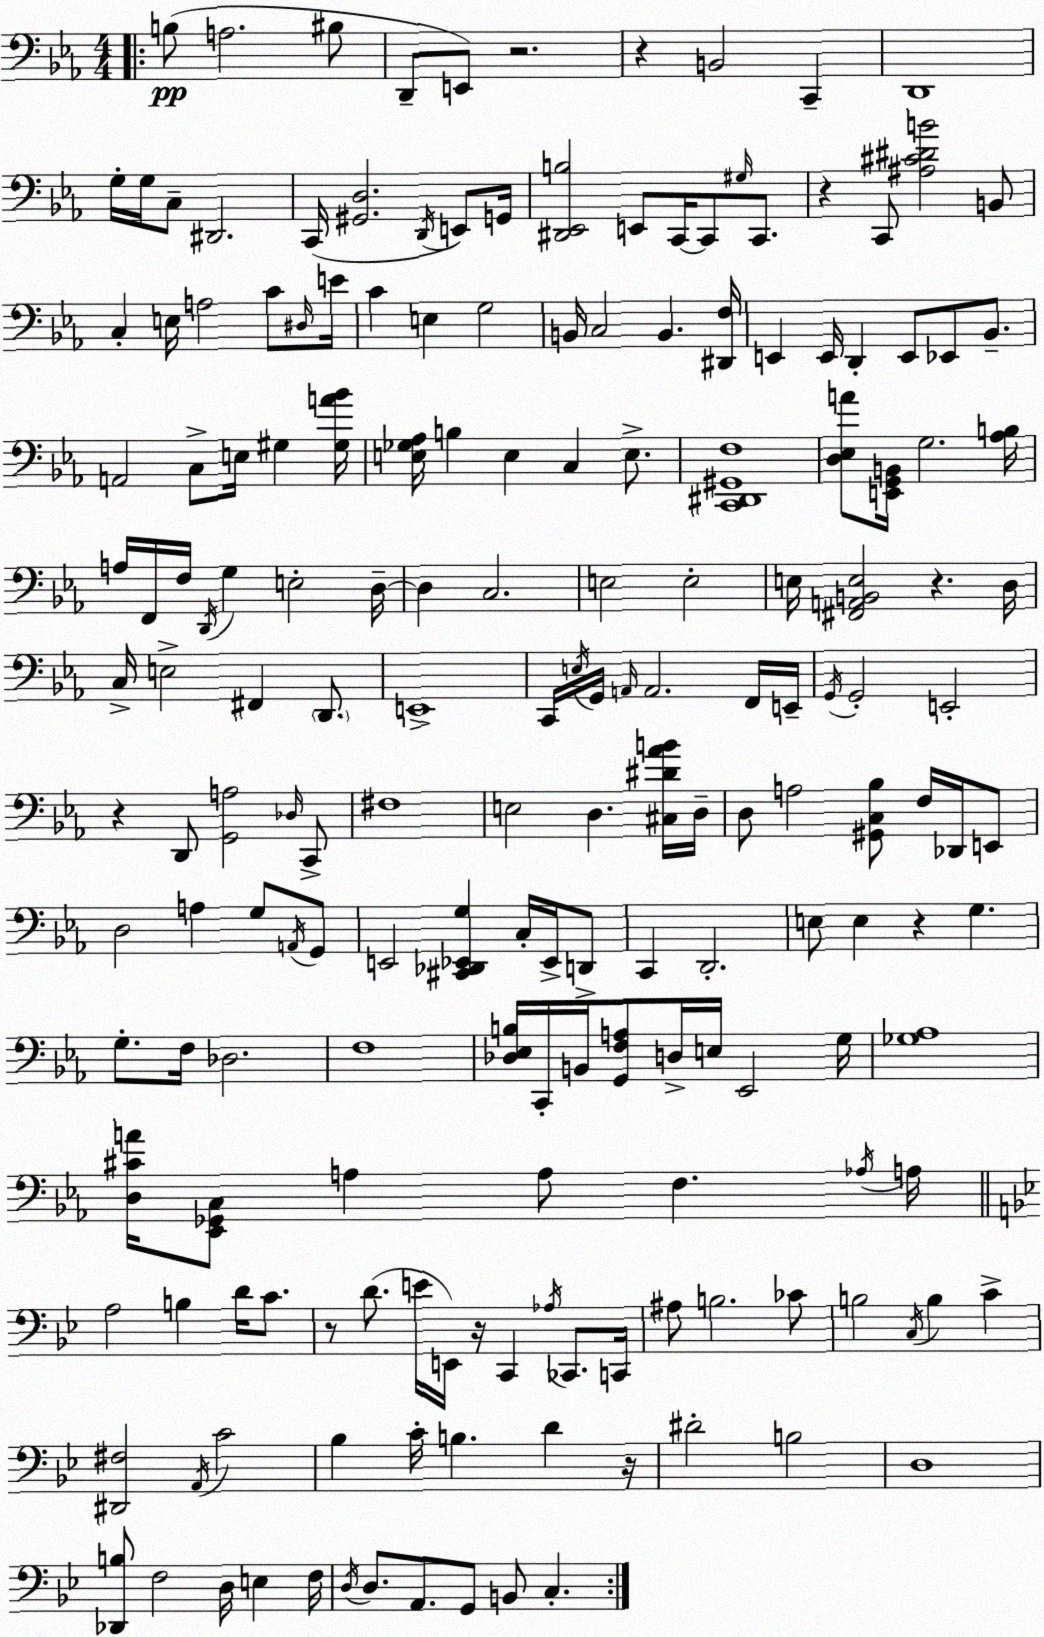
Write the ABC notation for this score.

X:1
T:
M:4/4
L:1/8
K:Eb clef=bass
|: (!pp!=B, =A,6 ^B, | !tenuto!D,, =E,,) z6 | z2 =B,,4 !tenuto!C,,2 | D,,8 |
.G,/2 G,/2 !tenuto!C, ^D,,6 | (C,,/2 [^G,,D,]6 {/D,,/2} =E,,) =G,,/2 | [^D,,E,,=B,]4 =E,, C,,/2- C,, {^G,/2} C,,3/2 | z2 C,, [^A,^C^D=B]4 =B,, |
.C,2 =E,/2 =A,4 C {^D,/2} =E/2 | C2 =E,2 G,4 | =B,,/2 C,4 =B,,3 [^D,,F,]/2 | =E,,2 =E,,/2 .D,,2 =E,, _E,, !tenuto!B,,3/2 |
=A,,4 !accent!C, =E,/2 ^G,2 [^G,=AB]/2 | [=E,_G,A,]/2 =B,2 =E,2 C,2 !accent!=E,3/2 | [C,,^D,,^G,,F,]8 | [D,E,=A] [=E,,G,,=B,,]/2 G,6 [_A,=B,]/2 |
=A,/2 F,,/2 F,/2 {/D,,/2} G,2 .=E,4 !tenuto!D,/2- | D,2 C,6 | =E,4 .=E,4 | =E,/2 [^F,,=A,,=B,,=E,]4 z3 D,/2 |
!accent!C,/2 !accent!=E,4 ^F,,2 D,,3/2 | !accent!=E,,8 | C,,/2 {/=E,/2} G,,/2 {=A,,/2} =A,,6 F,,/2 !tenuto!=E,,/2 | {/G,,/2} .G,,4 .=E,,4 |
z2 D,, [G,,=A,]4 {_D,/2} !accent!C,, | ^F,8 | =E,4 D,3 [^C,^DA=B]/2 !tenuto!=D,/2 | D, =A,4 [^G,,C,B,] F,/2 _D,,/2 =E,, |
D,4 =A,2 G, {/=A,,/2} G,, | =E,,4 [^C,,_D,,_E,,G,]2 .=C,/2 !accent!_E,,/2 !accent!=D,, | C,,2 .D,,6 | =E, =E,2 z2 G,3 |
.G,3/2 F,/2 _D,6 | F,8 | [_D,E,=B,]/2 .C,,/2 =B,,/2 [G,,F,=A,] !accent!=D,/2 =E,/2 _E,,4 G,/2 | [_G,A,]8 |
[D,^C=A]/2 [E,,_G,,=C,] =A,2 =A, F,3 {/_A,/2} =A,/2 ||
K:Bb clef=bass
A,4 =B,2 D/2 C3/2 | z (D3/2 =E/2 =E,,/2) z/2 C,,2 {/_A,/2} _C,,3/2 =C,,/2 | ^A, =B,6 _C | =B,4 {/C,/2} =B,2 !accent!C2 |
[^D,,^F,]4 {/A,,/2} C4 | B,2 .C/2 =B,3 D2 z/2 | .^D4 =B,4 | D,8 |
[_D,,=B,] F,4 =D,/2 =E,2 F,/2 | {/D,/2} D,3/2 A,,3/2 G,, =B,, .C,3 :|